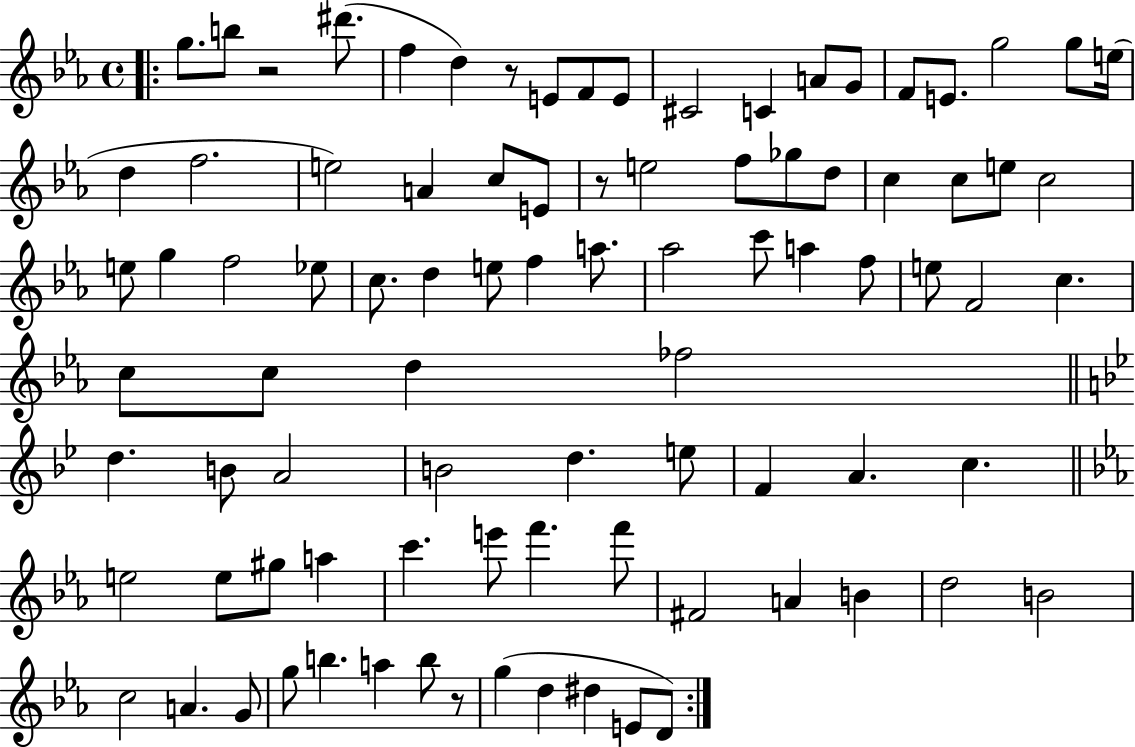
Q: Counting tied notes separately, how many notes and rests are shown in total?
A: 89